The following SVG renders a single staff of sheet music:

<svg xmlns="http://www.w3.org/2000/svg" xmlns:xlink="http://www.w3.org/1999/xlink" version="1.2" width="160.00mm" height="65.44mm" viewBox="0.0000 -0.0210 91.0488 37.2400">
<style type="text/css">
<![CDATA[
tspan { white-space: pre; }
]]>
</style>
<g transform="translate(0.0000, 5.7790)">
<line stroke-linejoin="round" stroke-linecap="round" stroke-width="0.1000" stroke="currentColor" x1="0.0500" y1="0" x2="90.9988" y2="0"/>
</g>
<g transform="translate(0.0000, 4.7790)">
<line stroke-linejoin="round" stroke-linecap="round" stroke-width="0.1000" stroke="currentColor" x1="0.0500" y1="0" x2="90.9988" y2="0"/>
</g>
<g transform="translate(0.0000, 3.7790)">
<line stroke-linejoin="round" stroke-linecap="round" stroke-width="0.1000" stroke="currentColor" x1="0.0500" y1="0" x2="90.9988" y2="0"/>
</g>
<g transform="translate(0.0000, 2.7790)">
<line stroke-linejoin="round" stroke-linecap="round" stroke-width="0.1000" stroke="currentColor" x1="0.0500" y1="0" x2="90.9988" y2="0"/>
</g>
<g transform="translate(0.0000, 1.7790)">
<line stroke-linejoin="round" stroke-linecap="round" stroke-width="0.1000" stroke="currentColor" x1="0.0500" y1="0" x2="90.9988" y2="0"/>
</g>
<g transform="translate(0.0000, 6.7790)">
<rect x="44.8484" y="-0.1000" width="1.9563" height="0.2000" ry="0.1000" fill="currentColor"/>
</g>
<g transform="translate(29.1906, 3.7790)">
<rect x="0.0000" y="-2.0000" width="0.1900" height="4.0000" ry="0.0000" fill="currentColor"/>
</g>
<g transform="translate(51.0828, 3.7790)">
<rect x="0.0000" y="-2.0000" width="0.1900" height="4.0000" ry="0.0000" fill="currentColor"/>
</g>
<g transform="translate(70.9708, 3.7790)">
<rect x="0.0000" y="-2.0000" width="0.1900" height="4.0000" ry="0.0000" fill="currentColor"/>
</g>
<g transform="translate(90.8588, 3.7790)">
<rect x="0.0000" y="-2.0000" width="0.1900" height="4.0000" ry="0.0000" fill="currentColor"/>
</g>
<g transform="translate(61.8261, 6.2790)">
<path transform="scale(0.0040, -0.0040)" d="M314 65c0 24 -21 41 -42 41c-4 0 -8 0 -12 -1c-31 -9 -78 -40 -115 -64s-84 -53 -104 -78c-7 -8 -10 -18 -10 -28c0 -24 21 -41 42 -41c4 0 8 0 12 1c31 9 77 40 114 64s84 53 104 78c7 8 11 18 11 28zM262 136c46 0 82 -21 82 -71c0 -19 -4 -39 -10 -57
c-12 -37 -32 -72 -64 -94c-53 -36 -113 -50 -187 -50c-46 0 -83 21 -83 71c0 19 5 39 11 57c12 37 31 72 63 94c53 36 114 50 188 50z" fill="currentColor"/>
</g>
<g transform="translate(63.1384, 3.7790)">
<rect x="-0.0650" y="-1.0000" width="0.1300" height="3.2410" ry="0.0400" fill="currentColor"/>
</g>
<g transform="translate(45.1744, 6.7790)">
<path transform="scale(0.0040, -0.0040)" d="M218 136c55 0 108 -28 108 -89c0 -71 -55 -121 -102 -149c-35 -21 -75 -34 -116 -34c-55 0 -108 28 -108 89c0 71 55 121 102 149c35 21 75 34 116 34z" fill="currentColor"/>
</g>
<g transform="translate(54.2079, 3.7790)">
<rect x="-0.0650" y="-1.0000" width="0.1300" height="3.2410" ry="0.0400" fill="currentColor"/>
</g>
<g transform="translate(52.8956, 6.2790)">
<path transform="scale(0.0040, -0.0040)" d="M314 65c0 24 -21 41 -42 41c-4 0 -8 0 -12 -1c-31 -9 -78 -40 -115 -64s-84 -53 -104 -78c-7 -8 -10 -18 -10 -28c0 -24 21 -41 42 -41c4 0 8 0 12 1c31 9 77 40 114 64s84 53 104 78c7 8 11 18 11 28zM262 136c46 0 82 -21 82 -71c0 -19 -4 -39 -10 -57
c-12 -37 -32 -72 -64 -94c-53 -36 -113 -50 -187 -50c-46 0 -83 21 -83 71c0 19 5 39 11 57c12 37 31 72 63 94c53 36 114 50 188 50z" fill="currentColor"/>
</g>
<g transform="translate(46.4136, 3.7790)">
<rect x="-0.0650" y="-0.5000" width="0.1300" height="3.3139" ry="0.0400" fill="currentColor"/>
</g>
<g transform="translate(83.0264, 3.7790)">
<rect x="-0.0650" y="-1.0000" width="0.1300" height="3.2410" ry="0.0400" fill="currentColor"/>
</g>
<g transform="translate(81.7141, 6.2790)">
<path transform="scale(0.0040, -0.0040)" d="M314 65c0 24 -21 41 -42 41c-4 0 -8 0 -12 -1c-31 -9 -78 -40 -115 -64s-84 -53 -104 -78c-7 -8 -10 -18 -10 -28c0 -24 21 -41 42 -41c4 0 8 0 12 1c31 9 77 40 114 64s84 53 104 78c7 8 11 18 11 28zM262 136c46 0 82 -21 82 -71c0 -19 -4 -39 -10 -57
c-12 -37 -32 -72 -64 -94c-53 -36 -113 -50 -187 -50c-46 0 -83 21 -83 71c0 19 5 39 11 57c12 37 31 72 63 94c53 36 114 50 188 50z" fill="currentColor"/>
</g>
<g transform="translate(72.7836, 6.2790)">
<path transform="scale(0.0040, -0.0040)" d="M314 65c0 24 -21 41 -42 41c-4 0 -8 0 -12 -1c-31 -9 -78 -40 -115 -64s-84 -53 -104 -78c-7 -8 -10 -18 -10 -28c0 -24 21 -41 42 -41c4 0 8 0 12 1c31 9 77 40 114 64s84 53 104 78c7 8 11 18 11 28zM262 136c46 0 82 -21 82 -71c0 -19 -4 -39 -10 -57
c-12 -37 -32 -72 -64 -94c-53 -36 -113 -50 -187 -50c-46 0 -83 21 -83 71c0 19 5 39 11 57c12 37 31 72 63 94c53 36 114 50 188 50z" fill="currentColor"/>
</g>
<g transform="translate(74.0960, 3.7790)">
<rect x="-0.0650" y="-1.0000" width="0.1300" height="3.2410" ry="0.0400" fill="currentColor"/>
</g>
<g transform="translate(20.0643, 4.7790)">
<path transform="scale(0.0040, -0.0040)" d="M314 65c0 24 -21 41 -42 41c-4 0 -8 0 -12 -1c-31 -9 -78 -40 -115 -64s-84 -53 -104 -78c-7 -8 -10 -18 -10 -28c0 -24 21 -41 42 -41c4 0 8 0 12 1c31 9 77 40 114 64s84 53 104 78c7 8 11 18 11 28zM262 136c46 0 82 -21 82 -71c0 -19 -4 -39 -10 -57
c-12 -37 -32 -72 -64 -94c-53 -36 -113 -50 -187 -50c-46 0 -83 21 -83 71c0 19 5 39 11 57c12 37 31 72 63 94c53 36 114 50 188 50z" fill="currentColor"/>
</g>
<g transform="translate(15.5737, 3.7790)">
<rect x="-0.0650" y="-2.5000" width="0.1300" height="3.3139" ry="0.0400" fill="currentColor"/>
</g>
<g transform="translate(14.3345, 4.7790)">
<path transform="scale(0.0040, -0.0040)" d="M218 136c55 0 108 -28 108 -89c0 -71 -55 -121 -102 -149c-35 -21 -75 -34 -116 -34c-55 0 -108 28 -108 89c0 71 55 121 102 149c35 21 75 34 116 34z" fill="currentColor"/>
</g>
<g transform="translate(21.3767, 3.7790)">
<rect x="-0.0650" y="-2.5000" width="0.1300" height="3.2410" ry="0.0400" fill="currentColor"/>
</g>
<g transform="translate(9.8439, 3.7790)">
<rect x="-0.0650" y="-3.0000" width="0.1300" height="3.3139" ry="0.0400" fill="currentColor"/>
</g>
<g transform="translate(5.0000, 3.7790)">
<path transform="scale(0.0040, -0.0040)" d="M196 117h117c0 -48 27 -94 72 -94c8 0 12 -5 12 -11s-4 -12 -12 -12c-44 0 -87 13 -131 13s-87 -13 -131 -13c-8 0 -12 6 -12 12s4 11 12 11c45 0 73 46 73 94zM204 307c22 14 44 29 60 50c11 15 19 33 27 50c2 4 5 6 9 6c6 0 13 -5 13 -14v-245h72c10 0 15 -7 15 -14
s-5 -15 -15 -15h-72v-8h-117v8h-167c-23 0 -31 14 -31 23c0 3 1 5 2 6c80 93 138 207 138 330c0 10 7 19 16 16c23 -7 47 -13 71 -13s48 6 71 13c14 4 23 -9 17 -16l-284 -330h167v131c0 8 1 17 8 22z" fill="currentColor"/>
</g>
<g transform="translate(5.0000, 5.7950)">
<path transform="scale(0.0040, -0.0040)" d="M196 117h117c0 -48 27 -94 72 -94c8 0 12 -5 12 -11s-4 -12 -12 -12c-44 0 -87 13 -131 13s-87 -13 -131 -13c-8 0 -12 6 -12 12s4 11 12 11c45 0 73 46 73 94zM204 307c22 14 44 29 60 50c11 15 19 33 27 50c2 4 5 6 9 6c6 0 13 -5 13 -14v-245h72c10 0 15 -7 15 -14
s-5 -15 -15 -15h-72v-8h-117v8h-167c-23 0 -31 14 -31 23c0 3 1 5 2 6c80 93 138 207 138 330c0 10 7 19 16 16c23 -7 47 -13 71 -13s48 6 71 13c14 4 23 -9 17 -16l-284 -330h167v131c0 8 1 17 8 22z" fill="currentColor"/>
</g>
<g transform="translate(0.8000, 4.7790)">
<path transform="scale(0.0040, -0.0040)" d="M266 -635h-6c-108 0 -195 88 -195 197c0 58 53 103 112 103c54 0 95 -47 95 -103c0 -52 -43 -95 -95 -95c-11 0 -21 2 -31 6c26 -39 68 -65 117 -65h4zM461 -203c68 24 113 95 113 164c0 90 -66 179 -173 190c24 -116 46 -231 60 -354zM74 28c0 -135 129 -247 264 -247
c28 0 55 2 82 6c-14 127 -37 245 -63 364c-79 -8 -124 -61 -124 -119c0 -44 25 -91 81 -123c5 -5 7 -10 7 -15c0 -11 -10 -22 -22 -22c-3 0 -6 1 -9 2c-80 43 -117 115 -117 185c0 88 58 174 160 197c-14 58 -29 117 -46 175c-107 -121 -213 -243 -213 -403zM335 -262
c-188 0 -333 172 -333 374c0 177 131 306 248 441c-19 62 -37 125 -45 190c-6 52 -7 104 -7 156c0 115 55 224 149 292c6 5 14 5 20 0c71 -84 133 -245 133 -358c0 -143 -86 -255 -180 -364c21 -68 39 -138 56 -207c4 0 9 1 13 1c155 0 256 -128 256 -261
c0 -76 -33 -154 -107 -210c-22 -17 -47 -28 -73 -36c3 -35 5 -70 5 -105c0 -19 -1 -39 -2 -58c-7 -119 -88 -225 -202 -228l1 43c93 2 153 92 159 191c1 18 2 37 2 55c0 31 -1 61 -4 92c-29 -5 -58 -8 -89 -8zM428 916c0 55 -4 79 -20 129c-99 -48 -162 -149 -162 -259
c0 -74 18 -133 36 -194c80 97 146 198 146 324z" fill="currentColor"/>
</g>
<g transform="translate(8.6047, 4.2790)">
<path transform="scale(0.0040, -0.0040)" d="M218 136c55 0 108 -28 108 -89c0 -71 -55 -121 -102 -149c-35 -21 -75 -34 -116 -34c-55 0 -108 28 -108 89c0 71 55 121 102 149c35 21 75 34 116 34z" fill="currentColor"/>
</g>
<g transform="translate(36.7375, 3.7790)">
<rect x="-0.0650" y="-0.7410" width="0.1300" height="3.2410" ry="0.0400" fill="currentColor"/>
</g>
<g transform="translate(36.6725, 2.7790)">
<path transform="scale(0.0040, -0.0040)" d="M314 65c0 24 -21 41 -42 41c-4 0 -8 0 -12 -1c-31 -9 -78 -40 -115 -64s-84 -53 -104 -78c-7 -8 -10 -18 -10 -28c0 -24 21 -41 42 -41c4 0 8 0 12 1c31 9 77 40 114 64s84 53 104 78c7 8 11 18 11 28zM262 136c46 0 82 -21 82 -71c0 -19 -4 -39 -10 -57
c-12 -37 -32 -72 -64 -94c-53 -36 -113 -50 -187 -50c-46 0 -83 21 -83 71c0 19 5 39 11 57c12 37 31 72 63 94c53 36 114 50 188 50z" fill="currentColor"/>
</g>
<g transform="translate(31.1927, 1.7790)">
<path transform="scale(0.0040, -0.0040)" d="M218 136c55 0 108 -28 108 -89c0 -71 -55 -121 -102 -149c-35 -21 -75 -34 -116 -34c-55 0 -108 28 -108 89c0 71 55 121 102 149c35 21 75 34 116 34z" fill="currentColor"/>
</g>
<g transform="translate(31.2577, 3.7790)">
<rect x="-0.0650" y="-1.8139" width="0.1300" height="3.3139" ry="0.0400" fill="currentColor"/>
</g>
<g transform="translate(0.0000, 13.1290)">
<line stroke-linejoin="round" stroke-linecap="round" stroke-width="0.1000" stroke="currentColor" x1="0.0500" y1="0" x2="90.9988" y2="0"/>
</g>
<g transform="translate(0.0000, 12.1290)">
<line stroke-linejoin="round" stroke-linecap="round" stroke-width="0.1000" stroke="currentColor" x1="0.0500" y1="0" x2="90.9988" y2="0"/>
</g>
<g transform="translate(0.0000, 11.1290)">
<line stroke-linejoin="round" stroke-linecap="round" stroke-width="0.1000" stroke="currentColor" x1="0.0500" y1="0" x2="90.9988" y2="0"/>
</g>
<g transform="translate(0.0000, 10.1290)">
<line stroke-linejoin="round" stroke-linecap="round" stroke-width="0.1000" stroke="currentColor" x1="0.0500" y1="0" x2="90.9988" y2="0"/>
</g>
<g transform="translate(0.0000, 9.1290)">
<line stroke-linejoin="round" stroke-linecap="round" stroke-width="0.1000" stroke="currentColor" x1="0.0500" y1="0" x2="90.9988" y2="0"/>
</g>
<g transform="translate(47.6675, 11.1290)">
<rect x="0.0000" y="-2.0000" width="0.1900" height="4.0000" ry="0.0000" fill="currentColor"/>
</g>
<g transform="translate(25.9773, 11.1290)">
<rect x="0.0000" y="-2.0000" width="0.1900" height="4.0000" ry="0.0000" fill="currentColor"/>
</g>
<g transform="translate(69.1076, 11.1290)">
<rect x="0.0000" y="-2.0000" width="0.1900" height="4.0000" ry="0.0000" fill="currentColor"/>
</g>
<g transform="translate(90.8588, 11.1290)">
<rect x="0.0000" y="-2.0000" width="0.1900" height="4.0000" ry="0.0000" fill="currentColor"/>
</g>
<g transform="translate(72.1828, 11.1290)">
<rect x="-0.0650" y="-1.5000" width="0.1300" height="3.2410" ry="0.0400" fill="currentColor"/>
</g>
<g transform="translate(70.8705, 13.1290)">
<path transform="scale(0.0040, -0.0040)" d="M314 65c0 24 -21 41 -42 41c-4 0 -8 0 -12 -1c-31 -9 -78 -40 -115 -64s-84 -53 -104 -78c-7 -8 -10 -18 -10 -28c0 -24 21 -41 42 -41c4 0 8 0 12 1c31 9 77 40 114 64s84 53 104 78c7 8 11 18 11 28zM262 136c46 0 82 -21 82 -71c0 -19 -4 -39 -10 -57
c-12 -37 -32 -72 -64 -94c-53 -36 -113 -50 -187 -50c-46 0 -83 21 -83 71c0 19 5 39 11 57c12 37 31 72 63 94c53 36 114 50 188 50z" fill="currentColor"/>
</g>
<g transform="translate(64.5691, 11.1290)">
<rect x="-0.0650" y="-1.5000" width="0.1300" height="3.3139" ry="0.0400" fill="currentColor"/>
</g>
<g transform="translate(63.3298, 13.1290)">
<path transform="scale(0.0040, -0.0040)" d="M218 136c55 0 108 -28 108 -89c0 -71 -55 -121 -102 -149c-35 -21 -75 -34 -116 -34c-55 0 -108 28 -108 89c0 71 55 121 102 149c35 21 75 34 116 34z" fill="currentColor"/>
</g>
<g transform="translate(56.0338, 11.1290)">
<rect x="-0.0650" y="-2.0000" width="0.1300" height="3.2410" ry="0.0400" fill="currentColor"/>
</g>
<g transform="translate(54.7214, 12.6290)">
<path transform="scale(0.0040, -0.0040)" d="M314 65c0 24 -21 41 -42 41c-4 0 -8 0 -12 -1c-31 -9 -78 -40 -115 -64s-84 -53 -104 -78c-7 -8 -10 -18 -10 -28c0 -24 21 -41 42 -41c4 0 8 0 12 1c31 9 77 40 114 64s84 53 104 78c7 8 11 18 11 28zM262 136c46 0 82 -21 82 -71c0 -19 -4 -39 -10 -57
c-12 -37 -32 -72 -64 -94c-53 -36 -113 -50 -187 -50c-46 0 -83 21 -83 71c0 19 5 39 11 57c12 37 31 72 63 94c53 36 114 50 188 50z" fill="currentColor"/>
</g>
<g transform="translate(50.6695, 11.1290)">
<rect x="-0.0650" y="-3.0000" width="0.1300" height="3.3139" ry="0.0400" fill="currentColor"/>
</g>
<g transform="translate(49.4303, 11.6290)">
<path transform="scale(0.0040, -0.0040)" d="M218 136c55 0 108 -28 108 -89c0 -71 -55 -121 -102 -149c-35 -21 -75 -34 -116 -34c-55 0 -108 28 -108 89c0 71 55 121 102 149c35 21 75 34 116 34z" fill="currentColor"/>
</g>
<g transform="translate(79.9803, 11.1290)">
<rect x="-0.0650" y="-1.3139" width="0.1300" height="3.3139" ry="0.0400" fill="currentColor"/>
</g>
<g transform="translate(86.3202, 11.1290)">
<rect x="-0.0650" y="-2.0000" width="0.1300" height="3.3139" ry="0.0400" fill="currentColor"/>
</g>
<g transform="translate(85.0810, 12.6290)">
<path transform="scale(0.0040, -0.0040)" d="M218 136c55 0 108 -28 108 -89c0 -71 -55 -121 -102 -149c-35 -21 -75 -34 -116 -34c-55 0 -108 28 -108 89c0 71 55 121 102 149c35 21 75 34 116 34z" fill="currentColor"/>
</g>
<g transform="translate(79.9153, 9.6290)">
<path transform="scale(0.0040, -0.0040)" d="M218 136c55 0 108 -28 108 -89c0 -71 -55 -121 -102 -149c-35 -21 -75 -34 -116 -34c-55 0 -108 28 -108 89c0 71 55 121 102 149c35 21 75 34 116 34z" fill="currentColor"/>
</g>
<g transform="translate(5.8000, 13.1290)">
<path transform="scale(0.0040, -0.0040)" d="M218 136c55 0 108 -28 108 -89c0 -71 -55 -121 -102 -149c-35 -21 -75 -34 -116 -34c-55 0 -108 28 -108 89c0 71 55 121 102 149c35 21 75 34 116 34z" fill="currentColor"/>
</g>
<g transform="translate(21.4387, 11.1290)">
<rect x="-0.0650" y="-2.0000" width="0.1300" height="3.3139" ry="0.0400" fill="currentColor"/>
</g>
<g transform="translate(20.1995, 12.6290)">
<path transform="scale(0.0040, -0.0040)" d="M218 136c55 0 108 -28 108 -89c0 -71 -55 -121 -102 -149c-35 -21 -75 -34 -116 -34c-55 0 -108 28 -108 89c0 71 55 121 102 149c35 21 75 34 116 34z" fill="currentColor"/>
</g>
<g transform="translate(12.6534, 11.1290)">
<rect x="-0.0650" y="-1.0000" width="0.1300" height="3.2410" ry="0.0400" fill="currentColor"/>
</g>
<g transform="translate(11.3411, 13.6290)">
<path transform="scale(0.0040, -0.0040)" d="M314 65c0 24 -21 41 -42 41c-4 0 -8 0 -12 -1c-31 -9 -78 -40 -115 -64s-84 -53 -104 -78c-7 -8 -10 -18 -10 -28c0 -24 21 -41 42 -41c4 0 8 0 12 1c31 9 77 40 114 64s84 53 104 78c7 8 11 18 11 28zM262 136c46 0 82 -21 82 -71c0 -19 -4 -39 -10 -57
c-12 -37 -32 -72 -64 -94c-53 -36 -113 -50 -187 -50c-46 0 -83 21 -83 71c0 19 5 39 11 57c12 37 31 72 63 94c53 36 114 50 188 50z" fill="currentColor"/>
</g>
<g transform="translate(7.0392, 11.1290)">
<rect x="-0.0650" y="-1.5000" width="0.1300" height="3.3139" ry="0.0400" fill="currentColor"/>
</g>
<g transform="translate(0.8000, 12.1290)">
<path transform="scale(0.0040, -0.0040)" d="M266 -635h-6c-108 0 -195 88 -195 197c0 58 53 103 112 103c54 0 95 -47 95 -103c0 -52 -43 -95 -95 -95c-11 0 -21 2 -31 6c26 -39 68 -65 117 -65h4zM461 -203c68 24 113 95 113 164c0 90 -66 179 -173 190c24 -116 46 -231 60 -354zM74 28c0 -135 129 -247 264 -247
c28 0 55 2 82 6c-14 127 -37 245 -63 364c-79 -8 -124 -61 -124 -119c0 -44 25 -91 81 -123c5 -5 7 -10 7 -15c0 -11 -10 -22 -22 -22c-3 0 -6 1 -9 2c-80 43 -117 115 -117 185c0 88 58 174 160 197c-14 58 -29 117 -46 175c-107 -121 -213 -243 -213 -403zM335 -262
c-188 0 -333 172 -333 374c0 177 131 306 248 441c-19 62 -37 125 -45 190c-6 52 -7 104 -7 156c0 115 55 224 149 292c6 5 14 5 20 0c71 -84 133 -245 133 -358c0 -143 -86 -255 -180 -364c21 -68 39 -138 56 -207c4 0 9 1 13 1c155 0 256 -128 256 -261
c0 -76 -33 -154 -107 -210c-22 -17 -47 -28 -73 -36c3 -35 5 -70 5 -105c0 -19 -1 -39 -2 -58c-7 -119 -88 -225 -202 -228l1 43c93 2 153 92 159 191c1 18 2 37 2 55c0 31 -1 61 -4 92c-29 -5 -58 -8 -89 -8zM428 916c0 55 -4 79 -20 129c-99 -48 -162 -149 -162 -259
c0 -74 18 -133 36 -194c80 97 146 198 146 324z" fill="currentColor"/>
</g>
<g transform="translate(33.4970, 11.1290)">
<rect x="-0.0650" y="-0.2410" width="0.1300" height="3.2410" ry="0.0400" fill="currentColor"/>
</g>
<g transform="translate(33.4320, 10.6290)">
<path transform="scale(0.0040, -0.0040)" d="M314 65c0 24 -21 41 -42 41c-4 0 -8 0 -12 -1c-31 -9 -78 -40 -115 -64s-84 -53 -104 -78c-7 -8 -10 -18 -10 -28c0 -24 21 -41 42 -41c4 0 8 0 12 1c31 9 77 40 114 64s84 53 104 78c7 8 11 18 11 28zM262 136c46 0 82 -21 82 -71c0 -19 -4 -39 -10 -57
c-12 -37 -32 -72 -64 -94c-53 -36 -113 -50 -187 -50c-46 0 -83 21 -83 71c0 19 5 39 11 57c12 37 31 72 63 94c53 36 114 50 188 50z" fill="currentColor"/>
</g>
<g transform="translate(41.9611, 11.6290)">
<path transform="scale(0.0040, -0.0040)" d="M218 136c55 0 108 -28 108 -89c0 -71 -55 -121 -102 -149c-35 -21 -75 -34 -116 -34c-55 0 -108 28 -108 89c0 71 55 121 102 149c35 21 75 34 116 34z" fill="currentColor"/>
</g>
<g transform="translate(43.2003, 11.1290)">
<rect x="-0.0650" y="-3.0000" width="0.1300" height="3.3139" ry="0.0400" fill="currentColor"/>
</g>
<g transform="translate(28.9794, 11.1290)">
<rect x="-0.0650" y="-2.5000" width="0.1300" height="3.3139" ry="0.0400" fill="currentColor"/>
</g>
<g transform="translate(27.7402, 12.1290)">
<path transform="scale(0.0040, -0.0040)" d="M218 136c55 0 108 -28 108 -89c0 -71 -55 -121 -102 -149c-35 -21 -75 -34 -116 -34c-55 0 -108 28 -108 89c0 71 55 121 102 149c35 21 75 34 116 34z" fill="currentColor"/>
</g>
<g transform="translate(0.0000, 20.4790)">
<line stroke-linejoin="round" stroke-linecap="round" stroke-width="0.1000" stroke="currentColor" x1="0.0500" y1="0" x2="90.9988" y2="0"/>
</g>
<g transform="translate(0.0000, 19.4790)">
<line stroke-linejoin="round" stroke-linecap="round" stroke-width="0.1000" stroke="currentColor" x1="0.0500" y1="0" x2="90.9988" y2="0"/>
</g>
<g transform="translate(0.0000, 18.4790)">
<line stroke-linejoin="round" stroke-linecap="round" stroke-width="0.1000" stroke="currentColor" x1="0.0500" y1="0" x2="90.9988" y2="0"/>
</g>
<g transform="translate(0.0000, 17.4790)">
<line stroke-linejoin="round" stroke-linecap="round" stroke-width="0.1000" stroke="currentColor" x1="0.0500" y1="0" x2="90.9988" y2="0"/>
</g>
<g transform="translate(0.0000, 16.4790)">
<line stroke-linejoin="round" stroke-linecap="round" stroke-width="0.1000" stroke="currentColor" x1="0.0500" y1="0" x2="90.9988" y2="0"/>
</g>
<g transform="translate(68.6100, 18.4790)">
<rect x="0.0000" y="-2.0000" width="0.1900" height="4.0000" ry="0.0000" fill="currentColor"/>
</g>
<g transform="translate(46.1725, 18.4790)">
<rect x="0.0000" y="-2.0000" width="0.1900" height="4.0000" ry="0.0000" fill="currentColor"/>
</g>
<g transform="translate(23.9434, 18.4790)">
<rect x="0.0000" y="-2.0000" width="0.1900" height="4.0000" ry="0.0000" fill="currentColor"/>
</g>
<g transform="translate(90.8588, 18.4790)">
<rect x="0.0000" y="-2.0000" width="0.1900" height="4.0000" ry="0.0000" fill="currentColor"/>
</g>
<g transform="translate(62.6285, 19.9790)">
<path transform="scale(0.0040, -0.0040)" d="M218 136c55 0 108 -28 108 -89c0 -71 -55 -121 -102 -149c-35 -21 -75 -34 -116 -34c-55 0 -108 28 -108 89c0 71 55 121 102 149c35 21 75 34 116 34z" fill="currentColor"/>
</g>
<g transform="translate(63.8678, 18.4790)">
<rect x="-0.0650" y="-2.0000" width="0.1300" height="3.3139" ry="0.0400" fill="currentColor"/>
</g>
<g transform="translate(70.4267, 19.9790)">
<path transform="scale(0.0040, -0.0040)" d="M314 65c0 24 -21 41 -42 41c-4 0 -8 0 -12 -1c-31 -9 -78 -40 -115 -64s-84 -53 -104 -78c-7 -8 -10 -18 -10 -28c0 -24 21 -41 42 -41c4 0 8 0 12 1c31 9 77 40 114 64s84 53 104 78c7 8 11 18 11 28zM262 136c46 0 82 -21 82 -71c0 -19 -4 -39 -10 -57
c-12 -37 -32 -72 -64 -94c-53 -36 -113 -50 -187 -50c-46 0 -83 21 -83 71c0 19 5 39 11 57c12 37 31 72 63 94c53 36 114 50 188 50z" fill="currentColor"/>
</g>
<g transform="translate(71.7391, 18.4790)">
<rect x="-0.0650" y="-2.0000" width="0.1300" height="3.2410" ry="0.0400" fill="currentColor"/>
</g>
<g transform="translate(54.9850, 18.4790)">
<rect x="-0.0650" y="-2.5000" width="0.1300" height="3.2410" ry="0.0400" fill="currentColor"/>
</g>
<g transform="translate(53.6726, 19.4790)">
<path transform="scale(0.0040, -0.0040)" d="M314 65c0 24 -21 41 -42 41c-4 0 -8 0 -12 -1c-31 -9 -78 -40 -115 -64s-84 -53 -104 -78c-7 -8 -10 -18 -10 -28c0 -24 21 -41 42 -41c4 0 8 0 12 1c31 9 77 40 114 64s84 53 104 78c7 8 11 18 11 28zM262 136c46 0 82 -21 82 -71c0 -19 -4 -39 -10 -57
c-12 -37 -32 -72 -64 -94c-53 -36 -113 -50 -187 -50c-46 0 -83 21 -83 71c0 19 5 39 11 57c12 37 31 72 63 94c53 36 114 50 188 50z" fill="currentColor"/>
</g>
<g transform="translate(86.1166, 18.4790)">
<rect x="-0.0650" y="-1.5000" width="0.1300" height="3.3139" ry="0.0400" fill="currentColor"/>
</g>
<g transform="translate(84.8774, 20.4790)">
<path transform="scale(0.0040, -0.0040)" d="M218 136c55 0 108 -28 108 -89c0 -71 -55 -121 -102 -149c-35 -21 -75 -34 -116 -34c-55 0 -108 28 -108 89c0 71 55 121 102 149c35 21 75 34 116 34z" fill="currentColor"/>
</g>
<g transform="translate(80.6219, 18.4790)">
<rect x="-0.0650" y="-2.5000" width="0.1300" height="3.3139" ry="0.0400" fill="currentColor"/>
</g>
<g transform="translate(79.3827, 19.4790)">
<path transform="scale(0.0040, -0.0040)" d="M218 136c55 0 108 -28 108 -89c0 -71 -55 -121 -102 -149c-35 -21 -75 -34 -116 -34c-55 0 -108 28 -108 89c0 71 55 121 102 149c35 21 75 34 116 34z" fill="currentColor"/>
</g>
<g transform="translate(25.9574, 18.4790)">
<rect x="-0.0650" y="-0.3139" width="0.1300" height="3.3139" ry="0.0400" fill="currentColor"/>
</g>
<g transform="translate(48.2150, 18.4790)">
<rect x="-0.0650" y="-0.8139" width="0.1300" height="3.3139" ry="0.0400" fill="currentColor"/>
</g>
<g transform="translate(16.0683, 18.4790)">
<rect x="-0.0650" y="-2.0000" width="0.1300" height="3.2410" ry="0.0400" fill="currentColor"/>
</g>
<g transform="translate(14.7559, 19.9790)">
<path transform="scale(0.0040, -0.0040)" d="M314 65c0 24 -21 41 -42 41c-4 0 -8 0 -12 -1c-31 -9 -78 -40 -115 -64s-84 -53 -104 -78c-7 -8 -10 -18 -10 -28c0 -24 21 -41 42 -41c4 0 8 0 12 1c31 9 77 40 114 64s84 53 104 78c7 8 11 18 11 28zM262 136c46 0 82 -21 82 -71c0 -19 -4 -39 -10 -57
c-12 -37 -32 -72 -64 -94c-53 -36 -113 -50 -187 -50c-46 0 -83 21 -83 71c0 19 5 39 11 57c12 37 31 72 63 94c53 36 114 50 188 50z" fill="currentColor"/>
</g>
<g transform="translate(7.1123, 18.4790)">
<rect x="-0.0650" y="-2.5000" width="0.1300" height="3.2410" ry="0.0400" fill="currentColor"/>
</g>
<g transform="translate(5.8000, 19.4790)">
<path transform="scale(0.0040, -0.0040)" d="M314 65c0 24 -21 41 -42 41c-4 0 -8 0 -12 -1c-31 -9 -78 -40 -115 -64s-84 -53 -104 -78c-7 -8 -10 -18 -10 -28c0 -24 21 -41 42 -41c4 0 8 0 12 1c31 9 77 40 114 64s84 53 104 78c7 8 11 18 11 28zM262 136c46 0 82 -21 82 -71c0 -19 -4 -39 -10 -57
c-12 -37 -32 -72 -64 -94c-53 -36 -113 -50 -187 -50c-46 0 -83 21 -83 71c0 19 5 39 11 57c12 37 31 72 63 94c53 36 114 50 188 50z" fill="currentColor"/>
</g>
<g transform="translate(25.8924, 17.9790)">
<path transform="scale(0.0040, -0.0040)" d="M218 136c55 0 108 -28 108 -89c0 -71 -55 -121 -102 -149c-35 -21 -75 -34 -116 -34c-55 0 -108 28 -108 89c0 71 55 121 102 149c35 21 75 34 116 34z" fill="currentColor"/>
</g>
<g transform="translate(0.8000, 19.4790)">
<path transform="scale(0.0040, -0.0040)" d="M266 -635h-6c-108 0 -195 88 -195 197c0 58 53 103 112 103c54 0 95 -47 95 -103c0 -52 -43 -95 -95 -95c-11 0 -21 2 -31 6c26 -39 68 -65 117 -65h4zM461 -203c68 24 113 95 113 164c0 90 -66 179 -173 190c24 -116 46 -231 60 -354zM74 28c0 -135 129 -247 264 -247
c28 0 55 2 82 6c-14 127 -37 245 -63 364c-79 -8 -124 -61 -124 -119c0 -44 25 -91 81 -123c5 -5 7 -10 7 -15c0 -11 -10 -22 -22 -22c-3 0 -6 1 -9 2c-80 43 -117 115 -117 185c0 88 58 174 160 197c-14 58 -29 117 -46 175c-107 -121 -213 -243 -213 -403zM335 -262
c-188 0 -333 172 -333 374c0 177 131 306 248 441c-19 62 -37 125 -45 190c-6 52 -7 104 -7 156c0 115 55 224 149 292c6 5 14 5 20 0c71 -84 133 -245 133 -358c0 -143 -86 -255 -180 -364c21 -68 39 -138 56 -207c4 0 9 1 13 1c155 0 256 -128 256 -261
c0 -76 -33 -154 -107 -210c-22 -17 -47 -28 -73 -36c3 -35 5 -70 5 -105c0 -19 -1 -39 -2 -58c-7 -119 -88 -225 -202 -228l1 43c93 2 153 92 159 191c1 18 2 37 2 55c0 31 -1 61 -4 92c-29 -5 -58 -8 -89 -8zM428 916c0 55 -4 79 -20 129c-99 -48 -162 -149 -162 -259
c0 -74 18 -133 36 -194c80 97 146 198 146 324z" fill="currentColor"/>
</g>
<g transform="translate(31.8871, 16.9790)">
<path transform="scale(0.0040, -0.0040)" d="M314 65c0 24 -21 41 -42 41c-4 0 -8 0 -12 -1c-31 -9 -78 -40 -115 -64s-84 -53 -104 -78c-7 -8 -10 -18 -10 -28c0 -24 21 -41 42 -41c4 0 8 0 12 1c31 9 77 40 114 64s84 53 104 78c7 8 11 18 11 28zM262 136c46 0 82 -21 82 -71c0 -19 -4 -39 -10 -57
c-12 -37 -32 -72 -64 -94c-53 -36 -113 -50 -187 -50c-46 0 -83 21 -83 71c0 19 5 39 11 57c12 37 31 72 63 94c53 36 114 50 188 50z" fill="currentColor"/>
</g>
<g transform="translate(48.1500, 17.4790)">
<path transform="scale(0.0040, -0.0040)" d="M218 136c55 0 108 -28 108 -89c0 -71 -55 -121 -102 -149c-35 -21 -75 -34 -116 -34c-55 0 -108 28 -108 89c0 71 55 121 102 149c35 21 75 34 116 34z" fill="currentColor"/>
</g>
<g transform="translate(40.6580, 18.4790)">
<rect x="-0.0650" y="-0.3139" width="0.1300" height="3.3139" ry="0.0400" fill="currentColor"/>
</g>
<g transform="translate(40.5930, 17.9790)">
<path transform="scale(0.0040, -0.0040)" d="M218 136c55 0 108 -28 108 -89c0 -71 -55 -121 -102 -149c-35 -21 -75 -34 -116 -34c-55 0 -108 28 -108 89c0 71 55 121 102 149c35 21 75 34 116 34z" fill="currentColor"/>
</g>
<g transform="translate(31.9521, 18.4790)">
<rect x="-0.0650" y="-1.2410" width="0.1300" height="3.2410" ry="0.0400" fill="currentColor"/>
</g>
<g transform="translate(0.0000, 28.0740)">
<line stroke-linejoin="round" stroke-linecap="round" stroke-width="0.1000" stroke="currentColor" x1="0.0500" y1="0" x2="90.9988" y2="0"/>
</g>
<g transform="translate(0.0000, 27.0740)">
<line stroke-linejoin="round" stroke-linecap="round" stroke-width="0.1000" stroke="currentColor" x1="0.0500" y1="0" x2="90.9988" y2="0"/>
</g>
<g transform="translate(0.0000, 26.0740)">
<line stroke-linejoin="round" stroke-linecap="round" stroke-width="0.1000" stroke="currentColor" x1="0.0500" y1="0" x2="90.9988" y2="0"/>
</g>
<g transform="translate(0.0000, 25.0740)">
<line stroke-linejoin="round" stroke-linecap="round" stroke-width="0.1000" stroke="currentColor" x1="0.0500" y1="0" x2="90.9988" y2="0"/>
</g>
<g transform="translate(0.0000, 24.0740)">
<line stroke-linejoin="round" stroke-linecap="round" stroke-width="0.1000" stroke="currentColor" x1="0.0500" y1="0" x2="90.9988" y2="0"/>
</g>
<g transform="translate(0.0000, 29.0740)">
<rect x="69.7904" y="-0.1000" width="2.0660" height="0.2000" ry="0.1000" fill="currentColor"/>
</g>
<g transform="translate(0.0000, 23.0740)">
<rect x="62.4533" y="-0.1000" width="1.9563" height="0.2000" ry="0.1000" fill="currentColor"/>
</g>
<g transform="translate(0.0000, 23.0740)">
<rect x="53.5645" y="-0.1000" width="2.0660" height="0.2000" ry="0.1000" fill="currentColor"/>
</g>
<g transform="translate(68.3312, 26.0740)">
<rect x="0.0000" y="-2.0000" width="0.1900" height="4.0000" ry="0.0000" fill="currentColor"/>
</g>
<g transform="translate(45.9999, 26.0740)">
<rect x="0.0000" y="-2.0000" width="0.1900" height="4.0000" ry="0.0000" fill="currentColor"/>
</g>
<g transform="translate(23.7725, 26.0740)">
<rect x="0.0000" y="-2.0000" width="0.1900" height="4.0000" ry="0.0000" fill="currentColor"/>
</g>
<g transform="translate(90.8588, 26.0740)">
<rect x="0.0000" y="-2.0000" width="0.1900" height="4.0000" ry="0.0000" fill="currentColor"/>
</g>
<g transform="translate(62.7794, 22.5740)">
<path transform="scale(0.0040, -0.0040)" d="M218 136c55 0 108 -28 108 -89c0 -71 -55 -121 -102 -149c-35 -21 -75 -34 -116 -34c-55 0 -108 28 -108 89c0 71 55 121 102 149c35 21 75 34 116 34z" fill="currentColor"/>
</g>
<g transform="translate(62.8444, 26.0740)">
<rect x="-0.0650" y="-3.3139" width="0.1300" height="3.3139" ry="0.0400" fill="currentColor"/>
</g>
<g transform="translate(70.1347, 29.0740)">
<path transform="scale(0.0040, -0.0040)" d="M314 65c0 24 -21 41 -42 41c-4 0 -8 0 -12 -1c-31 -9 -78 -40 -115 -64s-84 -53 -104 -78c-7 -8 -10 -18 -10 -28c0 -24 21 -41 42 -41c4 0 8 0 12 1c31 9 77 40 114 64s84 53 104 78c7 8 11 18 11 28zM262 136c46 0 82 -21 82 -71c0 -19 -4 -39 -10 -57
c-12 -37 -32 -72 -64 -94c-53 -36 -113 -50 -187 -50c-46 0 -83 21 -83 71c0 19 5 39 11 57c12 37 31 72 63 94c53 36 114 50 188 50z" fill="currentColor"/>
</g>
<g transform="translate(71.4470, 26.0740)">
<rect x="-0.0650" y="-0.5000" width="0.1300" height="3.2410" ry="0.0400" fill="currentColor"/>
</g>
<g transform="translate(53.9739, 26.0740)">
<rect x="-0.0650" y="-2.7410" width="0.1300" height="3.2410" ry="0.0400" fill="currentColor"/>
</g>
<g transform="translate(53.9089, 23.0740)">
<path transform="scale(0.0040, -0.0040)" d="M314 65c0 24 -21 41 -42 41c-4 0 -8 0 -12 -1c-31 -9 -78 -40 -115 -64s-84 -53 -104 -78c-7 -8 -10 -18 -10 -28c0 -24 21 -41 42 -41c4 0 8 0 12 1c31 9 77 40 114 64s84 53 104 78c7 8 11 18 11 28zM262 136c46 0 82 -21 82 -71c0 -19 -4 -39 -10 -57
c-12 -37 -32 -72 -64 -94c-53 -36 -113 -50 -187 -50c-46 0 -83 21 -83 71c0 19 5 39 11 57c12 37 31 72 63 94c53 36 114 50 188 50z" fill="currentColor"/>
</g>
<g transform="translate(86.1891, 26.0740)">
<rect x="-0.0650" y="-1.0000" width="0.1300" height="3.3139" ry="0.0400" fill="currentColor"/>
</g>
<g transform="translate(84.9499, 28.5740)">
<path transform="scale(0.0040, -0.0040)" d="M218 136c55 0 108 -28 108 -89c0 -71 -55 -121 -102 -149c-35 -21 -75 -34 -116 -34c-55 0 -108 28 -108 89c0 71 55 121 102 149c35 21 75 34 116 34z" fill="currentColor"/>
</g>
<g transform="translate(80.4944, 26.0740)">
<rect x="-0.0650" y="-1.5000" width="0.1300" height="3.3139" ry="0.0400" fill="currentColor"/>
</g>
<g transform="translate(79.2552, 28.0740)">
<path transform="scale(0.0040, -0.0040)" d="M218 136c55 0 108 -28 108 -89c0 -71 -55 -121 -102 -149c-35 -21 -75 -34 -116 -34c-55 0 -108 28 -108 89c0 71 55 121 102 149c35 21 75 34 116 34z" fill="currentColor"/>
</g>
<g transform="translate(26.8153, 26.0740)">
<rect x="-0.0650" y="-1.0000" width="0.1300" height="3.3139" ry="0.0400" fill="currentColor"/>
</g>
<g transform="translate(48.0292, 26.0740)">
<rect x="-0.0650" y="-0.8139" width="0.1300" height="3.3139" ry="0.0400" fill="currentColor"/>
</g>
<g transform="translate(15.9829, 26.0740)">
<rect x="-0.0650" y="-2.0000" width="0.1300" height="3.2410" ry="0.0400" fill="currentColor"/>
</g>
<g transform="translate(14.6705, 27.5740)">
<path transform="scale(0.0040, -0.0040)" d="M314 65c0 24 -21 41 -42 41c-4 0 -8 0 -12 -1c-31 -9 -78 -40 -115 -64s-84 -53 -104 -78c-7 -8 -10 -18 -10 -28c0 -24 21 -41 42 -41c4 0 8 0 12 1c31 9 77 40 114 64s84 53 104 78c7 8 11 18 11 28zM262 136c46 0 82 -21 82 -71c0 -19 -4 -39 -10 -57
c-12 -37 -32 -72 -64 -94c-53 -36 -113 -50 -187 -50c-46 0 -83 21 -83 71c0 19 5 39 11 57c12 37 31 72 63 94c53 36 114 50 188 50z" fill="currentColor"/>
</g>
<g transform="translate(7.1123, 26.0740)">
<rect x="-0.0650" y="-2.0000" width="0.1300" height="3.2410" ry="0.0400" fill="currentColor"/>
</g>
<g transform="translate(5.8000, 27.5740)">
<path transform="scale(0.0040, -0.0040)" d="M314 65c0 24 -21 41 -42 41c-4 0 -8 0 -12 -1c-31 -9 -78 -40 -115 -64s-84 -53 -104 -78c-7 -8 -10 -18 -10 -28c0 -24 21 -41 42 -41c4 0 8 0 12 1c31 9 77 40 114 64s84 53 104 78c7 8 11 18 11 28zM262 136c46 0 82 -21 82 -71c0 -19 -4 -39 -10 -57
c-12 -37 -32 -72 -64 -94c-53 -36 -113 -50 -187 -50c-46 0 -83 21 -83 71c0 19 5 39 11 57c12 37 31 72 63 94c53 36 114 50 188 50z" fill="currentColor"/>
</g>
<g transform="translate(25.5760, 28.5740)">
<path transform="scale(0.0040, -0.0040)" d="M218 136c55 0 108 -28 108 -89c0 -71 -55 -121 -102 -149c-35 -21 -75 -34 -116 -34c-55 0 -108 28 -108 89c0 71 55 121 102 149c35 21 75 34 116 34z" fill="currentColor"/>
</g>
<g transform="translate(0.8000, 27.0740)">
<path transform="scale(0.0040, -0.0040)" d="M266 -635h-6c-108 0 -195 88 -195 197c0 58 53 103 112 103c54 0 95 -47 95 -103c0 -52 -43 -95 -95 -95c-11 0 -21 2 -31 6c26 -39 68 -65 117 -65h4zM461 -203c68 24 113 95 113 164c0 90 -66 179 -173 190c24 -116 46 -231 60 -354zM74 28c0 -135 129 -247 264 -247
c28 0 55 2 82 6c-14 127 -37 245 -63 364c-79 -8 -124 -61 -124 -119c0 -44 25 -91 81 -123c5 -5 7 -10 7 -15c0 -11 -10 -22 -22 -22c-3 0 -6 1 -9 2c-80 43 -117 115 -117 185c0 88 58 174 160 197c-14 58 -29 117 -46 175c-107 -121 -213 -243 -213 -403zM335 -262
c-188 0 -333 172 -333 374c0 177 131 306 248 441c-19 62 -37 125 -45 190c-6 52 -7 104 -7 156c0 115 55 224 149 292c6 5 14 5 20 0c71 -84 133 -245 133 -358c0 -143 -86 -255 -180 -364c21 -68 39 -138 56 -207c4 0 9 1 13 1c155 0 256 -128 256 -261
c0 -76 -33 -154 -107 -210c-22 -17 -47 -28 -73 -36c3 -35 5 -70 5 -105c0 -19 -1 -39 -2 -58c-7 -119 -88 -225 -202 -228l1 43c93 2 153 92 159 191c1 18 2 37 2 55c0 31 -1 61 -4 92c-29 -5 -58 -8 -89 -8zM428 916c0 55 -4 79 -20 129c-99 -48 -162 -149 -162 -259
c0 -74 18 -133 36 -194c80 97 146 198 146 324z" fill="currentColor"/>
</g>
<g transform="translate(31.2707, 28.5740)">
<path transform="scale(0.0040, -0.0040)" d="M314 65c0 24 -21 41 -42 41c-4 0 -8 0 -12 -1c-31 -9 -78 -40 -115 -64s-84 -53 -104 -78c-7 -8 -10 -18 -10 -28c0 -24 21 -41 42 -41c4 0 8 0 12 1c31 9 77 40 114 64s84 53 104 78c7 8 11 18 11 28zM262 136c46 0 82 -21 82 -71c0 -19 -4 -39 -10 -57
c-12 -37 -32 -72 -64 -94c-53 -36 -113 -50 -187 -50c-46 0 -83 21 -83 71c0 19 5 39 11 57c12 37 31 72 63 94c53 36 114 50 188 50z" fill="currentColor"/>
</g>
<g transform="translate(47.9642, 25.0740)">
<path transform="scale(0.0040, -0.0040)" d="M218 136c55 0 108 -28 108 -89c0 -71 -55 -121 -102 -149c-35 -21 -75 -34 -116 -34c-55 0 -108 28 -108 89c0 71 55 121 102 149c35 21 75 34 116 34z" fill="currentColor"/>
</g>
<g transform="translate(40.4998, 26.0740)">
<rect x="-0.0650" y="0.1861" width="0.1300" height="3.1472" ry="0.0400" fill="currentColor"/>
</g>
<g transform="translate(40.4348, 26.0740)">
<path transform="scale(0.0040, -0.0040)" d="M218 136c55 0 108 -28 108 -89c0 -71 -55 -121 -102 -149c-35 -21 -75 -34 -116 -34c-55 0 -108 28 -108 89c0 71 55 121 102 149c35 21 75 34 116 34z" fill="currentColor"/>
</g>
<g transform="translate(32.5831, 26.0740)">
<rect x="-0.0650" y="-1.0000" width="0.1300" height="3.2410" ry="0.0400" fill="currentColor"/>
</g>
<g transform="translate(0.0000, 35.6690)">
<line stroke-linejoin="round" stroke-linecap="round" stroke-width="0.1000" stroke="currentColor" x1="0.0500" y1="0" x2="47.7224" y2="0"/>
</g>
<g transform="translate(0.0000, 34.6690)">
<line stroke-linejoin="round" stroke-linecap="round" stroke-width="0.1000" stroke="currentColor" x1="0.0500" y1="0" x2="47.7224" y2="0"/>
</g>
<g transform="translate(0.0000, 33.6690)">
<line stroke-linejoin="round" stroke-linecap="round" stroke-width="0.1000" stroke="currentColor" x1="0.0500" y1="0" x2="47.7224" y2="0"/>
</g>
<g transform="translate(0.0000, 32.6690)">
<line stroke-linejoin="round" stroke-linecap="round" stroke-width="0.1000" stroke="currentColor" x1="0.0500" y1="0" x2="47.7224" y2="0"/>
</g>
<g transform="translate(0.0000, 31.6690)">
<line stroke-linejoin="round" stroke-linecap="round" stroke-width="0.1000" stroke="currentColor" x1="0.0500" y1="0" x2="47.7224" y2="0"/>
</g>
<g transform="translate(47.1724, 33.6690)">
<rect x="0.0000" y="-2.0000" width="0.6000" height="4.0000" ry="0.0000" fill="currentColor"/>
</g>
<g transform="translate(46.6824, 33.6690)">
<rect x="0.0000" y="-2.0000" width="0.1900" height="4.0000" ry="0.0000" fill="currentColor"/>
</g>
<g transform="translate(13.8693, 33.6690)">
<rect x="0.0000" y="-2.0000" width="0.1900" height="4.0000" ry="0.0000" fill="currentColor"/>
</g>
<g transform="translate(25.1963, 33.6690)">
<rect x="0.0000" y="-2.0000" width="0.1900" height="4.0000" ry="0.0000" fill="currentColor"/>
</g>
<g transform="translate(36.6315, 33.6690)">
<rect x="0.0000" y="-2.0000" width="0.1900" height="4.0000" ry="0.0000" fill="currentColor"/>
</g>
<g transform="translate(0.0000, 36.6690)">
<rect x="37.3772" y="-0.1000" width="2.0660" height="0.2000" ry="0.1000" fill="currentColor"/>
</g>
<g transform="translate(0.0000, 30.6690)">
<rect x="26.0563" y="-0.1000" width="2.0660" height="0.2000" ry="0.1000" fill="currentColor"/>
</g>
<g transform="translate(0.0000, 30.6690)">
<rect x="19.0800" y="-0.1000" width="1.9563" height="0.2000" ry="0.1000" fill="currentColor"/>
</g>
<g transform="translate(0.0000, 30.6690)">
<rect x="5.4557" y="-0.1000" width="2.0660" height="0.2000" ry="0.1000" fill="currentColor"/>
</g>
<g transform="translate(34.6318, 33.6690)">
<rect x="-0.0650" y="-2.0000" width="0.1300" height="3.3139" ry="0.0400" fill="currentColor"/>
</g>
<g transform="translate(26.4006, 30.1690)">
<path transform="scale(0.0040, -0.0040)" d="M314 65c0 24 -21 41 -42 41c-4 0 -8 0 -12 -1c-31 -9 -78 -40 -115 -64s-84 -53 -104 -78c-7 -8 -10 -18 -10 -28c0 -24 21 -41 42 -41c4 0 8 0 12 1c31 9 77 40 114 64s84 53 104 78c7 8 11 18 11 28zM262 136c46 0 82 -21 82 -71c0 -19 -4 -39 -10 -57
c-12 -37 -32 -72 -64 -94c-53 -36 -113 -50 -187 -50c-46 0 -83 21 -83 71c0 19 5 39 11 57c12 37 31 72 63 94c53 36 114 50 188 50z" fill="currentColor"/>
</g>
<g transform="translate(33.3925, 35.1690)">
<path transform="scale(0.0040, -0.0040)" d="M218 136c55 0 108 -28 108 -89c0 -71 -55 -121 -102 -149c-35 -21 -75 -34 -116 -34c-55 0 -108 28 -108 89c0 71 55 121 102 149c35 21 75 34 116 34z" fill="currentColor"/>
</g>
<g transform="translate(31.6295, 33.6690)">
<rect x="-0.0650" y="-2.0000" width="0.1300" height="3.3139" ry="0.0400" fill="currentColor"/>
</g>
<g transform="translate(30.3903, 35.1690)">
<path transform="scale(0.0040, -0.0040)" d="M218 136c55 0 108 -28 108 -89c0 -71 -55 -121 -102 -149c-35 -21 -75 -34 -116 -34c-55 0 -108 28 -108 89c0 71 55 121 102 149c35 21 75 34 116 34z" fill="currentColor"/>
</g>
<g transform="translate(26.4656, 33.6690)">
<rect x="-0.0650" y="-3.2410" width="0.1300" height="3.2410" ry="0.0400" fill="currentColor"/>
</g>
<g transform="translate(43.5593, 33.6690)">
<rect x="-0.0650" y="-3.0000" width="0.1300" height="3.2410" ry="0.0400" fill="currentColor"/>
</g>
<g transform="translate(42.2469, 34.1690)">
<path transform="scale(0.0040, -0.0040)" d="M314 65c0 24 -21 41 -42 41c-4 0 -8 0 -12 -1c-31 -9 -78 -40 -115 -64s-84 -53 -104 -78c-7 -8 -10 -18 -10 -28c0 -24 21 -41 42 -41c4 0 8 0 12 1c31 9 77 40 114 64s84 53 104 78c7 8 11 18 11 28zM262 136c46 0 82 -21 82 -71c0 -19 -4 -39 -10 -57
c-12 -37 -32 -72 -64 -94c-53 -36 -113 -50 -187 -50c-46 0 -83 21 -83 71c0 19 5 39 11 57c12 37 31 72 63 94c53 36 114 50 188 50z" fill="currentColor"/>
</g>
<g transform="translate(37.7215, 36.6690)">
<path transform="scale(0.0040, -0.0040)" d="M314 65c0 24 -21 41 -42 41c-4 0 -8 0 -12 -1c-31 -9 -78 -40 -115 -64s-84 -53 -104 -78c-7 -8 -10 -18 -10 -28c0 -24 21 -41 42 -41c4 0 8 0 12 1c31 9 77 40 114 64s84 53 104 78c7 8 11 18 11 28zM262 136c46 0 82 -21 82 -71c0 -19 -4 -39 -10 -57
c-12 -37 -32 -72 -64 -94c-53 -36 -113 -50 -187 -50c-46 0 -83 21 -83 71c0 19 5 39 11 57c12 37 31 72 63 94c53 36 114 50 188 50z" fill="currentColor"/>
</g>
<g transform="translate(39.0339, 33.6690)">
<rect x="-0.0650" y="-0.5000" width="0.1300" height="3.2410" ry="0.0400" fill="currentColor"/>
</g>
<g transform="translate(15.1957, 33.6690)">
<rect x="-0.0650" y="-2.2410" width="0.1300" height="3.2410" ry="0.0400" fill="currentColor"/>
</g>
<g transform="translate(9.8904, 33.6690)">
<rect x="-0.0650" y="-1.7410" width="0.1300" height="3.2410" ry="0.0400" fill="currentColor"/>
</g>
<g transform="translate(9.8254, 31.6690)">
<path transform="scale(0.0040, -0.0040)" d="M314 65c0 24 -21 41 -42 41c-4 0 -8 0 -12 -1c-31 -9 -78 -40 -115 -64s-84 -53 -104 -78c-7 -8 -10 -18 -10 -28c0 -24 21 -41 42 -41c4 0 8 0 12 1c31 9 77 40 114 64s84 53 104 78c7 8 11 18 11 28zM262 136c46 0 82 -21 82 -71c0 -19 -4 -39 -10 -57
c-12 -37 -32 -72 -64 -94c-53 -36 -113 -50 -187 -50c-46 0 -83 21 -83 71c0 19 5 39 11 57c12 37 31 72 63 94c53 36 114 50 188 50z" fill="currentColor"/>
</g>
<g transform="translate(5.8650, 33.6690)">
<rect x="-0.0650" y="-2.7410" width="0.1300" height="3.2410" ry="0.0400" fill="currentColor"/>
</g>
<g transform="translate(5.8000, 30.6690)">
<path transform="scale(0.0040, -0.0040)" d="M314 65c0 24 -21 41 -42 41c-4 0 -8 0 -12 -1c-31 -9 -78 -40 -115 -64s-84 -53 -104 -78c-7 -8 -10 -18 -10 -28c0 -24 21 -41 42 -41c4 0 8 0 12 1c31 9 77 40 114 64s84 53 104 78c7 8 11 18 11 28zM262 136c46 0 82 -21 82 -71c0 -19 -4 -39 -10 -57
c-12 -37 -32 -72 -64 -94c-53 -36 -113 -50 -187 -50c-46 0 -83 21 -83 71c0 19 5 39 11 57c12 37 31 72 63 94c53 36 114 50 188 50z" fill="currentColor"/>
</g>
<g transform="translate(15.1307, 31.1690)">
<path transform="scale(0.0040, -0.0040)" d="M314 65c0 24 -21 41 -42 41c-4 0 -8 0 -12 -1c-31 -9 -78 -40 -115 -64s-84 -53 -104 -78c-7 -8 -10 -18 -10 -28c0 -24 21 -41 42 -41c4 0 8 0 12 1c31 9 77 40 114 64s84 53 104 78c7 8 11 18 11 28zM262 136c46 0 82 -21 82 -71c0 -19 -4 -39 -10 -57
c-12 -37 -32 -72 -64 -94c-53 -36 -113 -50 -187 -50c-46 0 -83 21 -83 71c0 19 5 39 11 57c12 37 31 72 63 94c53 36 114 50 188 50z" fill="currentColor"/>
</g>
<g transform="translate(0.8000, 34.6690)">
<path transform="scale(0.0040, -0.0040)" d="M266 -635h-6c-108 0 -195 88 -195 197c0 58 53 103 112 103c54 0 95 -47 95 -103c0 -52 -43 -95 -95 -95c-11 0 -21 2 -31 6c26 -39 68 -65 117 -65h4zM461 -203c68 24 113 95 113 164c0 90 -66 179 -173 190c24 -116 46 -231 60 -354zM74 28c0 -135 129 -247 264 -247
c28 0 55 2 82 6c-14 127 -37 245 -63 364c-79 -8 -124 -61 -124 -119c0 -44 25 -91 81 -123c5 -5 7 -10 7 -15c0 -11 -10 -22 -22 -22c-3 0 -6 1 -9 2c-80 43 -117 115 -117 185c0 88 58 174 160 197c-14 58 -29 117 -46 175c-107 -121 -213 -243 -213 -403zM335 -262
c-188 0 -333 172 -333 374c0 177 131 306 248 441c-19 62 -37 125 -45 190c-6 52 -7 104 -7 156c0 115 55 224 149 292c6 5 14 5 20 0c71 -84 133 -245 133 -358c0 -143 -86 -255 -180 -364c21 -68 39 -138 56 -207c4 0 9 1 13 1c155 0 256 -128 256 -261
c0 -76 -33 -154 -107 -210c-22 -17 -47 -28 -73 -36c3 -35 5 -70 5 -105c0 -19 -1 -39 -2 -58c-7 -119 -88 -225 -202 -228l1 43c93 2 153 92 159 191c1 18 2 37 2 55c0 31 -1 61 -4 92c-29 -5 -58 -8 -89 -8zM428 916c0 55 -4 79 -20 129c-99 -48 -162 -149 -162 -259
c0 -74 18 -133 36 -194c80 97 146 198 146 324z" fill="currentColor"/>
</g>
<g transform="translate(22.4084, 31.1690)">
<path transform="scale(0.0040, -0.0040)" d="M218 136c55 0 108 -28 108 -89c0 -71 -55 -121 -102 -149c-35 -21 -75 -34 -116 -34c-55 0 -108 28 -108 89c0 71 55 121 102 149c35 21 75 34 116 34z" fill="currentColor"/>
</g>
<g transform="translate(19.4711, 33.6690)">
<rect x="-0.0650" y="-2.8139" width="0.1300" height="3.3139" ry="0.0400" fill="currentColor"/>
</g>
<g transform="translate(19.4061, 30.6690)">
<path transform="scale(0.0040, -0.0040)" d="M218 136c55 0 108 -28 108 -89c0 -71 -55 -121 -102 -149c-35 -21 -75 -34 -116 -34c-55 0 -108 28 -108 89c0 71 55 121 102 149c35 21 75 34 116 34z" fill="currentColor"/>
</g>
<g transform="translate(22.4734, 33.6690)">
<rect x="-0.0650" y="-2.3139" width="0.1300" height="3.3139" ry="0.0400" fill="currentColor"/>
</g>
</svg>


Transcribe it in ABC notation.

X:1
T:
M:4/4
L:1/8
K:C
A2 G2 G4 | f2 d4 C2 | D4 D4 | D4 D4 |
E2 D4 F2 | G2 c4 A2 | A2 F4 E2 | E4 e2 F2 |
G4 F4 | c2 e4 c2 | d2 G4 F2 | F4 G2 E2 |
F4 F4 | D2 D4 B2 | d2 a4 b2 | C4 E2 D2 |
a4 f4 | g4 a2 g2 | b4 F2 F2 | C4 A4 |]